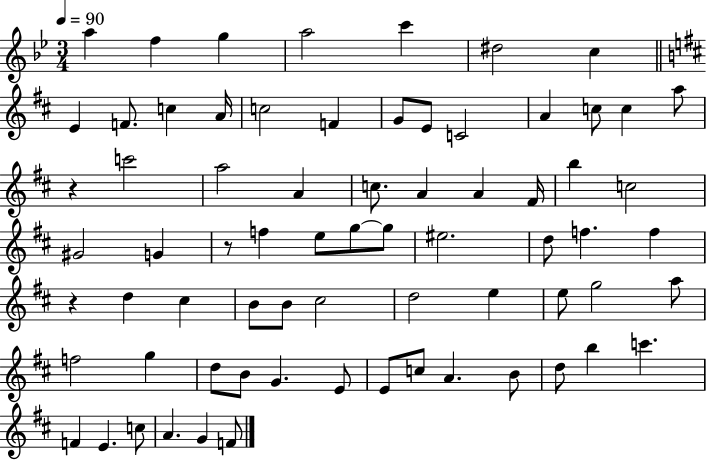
X:1
T:
M:3/4
L:1/8
Q:1/4=90
K:Bb
a2 f2 g2 | a4 c'2 | ^d4 c2 ||
K:D
E2 =F3/2 =c2 A/2 | =c4 =F2 | G E =C4 | A2 =c =c2 a |
z2 =c'4 | a4 A2 | =c3/2 A2 A2 F/2 | b2 =c4 |
^G4 =G2 | z =f2 e g- g | ^e6 | d =f3 =f2 |
z2 d2 c2 | B B c4 | d4 e2 | e g4 a |
=f4 g2 | d B G3 E | E =c A3 B | d b2 =c'3 |
=F2 E3 =c | A3 G2 =F |]